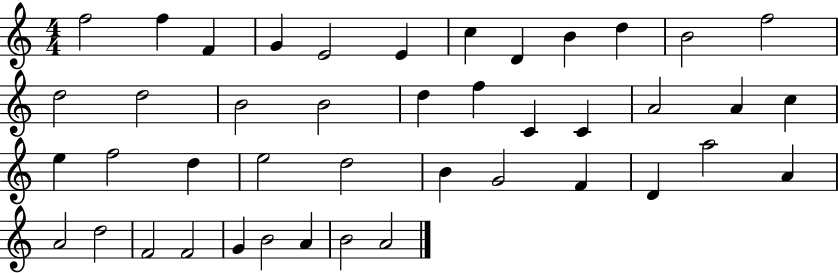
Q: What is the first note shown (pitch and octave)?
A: F5